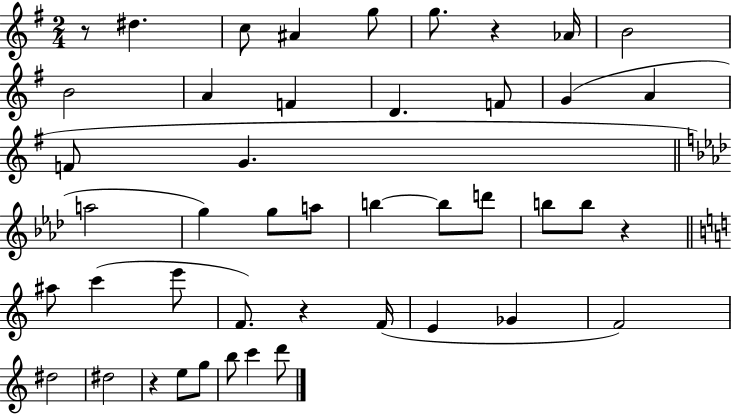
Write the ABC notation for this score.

X:1
T:
M:2/4
L:1/8
K:G
z ^d3 | c ^A2 g | g3/2 z2 _A/2 | B4 |
B4 | A2 =F2 | D3 =F | (G2 A2 |
=F G3 ||
K:Ab
=a4 | g2) g =a | =b2- =b =d' | =b =b z2 ||
K:C
^a (c'2 e' | F3/2) z2 (F/2 | E2 _G2 | F4) |
^d4 | ^d4 | z2 e g | b c'2 d' |]